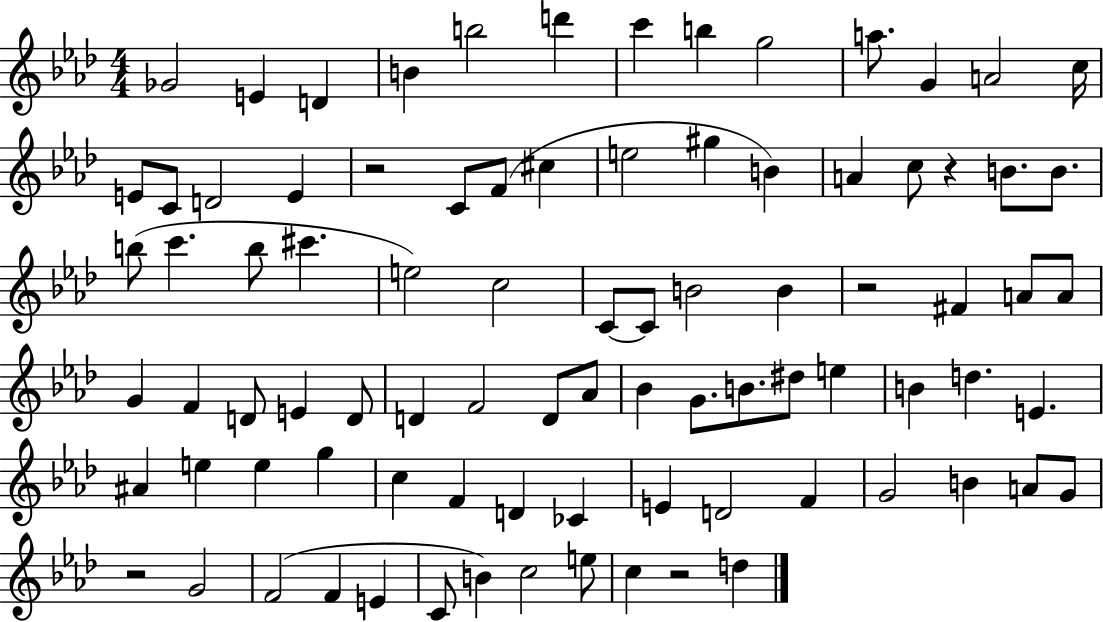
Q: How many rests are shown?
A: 5